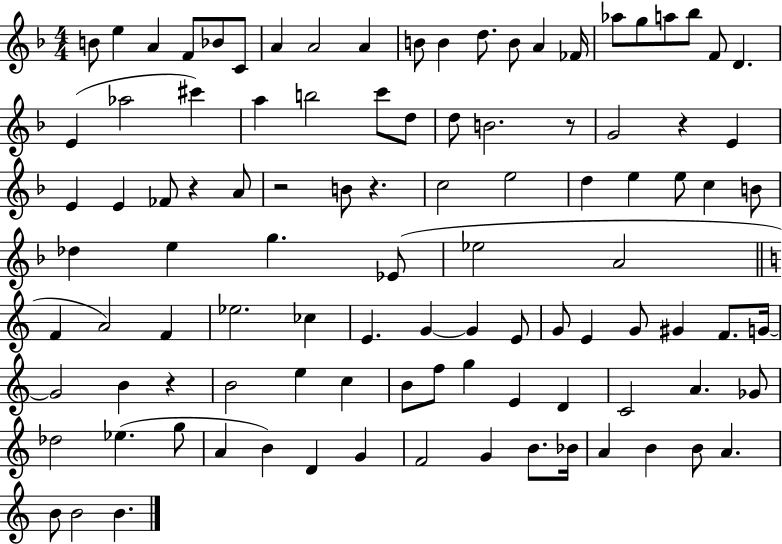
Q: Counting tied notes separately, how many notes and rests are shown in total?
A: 102